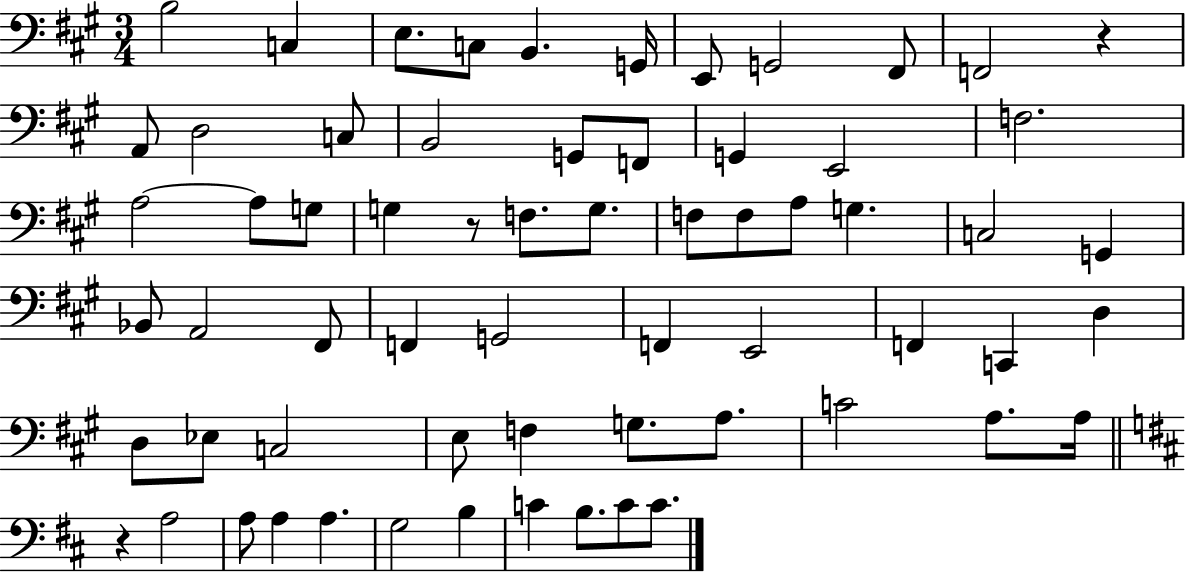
{
  \clef bass
  \numericTimeSignature
  \time 3/4
  \key a \major
  b2 c4 | e8. c8 b,4. g,16 | e,8 g,2 fis,8 | f,2 r4 | \break a,8 d2 c8 | b,2 g,8 f,8 | g,4 e,2 | f2. | \break a2~ a8 g8 | g4 r8 f8. g8. | f8 f8 a8 g4. | c2 g,4 | \break bes,8 a,2 fis,8 | f,4 g,2 | f,4 e,2 | f,4 c,4 d4 | \break d8 ees8 c2 | e8 f4 g8. a8. | c'2 a8. a16 | \bar "||" \break \key d \major r4 a2 | a8 a4 a4. | g2 b4 | c'4 b8. c'8 c'8. | \break \bar "|."
}